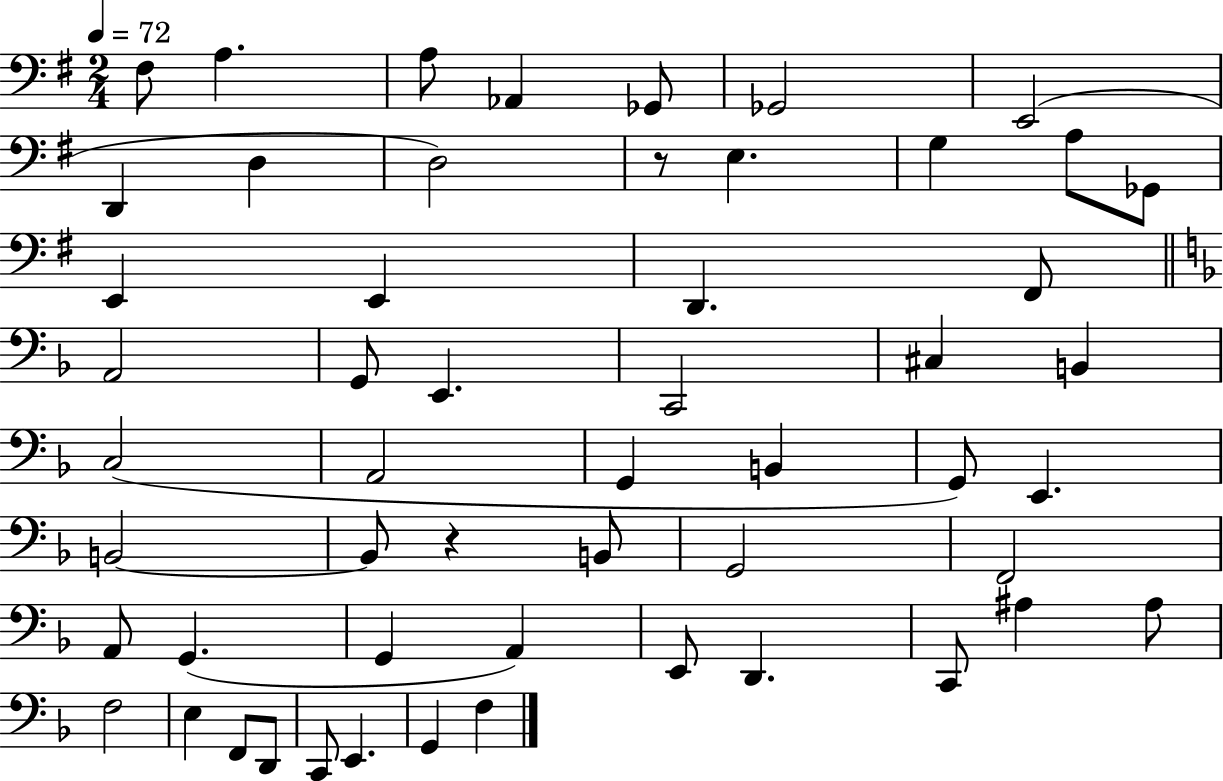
F#3/e A3/q. A3/e Ab2/q Gb2/e Gb2/h E2/h D2/q D3/q D3/h R/e E3/q. G3/q A3/e Gb2/e E2/q E2/q D2/q. F#2/e A2/h G2/e E2/q. C2/h C#3/q B2/q C3/h A2/h G2/q B2/q G2/e E2/q. B2/h B2/e R/q B2/e G2/h F2/h A2/e G2/q. G2/q A2/q E2/e D2/q. C2/e A#3/q A#3/e F3/h E3/q F2/e D2/e C2/e E2/q. G2/q F3/q